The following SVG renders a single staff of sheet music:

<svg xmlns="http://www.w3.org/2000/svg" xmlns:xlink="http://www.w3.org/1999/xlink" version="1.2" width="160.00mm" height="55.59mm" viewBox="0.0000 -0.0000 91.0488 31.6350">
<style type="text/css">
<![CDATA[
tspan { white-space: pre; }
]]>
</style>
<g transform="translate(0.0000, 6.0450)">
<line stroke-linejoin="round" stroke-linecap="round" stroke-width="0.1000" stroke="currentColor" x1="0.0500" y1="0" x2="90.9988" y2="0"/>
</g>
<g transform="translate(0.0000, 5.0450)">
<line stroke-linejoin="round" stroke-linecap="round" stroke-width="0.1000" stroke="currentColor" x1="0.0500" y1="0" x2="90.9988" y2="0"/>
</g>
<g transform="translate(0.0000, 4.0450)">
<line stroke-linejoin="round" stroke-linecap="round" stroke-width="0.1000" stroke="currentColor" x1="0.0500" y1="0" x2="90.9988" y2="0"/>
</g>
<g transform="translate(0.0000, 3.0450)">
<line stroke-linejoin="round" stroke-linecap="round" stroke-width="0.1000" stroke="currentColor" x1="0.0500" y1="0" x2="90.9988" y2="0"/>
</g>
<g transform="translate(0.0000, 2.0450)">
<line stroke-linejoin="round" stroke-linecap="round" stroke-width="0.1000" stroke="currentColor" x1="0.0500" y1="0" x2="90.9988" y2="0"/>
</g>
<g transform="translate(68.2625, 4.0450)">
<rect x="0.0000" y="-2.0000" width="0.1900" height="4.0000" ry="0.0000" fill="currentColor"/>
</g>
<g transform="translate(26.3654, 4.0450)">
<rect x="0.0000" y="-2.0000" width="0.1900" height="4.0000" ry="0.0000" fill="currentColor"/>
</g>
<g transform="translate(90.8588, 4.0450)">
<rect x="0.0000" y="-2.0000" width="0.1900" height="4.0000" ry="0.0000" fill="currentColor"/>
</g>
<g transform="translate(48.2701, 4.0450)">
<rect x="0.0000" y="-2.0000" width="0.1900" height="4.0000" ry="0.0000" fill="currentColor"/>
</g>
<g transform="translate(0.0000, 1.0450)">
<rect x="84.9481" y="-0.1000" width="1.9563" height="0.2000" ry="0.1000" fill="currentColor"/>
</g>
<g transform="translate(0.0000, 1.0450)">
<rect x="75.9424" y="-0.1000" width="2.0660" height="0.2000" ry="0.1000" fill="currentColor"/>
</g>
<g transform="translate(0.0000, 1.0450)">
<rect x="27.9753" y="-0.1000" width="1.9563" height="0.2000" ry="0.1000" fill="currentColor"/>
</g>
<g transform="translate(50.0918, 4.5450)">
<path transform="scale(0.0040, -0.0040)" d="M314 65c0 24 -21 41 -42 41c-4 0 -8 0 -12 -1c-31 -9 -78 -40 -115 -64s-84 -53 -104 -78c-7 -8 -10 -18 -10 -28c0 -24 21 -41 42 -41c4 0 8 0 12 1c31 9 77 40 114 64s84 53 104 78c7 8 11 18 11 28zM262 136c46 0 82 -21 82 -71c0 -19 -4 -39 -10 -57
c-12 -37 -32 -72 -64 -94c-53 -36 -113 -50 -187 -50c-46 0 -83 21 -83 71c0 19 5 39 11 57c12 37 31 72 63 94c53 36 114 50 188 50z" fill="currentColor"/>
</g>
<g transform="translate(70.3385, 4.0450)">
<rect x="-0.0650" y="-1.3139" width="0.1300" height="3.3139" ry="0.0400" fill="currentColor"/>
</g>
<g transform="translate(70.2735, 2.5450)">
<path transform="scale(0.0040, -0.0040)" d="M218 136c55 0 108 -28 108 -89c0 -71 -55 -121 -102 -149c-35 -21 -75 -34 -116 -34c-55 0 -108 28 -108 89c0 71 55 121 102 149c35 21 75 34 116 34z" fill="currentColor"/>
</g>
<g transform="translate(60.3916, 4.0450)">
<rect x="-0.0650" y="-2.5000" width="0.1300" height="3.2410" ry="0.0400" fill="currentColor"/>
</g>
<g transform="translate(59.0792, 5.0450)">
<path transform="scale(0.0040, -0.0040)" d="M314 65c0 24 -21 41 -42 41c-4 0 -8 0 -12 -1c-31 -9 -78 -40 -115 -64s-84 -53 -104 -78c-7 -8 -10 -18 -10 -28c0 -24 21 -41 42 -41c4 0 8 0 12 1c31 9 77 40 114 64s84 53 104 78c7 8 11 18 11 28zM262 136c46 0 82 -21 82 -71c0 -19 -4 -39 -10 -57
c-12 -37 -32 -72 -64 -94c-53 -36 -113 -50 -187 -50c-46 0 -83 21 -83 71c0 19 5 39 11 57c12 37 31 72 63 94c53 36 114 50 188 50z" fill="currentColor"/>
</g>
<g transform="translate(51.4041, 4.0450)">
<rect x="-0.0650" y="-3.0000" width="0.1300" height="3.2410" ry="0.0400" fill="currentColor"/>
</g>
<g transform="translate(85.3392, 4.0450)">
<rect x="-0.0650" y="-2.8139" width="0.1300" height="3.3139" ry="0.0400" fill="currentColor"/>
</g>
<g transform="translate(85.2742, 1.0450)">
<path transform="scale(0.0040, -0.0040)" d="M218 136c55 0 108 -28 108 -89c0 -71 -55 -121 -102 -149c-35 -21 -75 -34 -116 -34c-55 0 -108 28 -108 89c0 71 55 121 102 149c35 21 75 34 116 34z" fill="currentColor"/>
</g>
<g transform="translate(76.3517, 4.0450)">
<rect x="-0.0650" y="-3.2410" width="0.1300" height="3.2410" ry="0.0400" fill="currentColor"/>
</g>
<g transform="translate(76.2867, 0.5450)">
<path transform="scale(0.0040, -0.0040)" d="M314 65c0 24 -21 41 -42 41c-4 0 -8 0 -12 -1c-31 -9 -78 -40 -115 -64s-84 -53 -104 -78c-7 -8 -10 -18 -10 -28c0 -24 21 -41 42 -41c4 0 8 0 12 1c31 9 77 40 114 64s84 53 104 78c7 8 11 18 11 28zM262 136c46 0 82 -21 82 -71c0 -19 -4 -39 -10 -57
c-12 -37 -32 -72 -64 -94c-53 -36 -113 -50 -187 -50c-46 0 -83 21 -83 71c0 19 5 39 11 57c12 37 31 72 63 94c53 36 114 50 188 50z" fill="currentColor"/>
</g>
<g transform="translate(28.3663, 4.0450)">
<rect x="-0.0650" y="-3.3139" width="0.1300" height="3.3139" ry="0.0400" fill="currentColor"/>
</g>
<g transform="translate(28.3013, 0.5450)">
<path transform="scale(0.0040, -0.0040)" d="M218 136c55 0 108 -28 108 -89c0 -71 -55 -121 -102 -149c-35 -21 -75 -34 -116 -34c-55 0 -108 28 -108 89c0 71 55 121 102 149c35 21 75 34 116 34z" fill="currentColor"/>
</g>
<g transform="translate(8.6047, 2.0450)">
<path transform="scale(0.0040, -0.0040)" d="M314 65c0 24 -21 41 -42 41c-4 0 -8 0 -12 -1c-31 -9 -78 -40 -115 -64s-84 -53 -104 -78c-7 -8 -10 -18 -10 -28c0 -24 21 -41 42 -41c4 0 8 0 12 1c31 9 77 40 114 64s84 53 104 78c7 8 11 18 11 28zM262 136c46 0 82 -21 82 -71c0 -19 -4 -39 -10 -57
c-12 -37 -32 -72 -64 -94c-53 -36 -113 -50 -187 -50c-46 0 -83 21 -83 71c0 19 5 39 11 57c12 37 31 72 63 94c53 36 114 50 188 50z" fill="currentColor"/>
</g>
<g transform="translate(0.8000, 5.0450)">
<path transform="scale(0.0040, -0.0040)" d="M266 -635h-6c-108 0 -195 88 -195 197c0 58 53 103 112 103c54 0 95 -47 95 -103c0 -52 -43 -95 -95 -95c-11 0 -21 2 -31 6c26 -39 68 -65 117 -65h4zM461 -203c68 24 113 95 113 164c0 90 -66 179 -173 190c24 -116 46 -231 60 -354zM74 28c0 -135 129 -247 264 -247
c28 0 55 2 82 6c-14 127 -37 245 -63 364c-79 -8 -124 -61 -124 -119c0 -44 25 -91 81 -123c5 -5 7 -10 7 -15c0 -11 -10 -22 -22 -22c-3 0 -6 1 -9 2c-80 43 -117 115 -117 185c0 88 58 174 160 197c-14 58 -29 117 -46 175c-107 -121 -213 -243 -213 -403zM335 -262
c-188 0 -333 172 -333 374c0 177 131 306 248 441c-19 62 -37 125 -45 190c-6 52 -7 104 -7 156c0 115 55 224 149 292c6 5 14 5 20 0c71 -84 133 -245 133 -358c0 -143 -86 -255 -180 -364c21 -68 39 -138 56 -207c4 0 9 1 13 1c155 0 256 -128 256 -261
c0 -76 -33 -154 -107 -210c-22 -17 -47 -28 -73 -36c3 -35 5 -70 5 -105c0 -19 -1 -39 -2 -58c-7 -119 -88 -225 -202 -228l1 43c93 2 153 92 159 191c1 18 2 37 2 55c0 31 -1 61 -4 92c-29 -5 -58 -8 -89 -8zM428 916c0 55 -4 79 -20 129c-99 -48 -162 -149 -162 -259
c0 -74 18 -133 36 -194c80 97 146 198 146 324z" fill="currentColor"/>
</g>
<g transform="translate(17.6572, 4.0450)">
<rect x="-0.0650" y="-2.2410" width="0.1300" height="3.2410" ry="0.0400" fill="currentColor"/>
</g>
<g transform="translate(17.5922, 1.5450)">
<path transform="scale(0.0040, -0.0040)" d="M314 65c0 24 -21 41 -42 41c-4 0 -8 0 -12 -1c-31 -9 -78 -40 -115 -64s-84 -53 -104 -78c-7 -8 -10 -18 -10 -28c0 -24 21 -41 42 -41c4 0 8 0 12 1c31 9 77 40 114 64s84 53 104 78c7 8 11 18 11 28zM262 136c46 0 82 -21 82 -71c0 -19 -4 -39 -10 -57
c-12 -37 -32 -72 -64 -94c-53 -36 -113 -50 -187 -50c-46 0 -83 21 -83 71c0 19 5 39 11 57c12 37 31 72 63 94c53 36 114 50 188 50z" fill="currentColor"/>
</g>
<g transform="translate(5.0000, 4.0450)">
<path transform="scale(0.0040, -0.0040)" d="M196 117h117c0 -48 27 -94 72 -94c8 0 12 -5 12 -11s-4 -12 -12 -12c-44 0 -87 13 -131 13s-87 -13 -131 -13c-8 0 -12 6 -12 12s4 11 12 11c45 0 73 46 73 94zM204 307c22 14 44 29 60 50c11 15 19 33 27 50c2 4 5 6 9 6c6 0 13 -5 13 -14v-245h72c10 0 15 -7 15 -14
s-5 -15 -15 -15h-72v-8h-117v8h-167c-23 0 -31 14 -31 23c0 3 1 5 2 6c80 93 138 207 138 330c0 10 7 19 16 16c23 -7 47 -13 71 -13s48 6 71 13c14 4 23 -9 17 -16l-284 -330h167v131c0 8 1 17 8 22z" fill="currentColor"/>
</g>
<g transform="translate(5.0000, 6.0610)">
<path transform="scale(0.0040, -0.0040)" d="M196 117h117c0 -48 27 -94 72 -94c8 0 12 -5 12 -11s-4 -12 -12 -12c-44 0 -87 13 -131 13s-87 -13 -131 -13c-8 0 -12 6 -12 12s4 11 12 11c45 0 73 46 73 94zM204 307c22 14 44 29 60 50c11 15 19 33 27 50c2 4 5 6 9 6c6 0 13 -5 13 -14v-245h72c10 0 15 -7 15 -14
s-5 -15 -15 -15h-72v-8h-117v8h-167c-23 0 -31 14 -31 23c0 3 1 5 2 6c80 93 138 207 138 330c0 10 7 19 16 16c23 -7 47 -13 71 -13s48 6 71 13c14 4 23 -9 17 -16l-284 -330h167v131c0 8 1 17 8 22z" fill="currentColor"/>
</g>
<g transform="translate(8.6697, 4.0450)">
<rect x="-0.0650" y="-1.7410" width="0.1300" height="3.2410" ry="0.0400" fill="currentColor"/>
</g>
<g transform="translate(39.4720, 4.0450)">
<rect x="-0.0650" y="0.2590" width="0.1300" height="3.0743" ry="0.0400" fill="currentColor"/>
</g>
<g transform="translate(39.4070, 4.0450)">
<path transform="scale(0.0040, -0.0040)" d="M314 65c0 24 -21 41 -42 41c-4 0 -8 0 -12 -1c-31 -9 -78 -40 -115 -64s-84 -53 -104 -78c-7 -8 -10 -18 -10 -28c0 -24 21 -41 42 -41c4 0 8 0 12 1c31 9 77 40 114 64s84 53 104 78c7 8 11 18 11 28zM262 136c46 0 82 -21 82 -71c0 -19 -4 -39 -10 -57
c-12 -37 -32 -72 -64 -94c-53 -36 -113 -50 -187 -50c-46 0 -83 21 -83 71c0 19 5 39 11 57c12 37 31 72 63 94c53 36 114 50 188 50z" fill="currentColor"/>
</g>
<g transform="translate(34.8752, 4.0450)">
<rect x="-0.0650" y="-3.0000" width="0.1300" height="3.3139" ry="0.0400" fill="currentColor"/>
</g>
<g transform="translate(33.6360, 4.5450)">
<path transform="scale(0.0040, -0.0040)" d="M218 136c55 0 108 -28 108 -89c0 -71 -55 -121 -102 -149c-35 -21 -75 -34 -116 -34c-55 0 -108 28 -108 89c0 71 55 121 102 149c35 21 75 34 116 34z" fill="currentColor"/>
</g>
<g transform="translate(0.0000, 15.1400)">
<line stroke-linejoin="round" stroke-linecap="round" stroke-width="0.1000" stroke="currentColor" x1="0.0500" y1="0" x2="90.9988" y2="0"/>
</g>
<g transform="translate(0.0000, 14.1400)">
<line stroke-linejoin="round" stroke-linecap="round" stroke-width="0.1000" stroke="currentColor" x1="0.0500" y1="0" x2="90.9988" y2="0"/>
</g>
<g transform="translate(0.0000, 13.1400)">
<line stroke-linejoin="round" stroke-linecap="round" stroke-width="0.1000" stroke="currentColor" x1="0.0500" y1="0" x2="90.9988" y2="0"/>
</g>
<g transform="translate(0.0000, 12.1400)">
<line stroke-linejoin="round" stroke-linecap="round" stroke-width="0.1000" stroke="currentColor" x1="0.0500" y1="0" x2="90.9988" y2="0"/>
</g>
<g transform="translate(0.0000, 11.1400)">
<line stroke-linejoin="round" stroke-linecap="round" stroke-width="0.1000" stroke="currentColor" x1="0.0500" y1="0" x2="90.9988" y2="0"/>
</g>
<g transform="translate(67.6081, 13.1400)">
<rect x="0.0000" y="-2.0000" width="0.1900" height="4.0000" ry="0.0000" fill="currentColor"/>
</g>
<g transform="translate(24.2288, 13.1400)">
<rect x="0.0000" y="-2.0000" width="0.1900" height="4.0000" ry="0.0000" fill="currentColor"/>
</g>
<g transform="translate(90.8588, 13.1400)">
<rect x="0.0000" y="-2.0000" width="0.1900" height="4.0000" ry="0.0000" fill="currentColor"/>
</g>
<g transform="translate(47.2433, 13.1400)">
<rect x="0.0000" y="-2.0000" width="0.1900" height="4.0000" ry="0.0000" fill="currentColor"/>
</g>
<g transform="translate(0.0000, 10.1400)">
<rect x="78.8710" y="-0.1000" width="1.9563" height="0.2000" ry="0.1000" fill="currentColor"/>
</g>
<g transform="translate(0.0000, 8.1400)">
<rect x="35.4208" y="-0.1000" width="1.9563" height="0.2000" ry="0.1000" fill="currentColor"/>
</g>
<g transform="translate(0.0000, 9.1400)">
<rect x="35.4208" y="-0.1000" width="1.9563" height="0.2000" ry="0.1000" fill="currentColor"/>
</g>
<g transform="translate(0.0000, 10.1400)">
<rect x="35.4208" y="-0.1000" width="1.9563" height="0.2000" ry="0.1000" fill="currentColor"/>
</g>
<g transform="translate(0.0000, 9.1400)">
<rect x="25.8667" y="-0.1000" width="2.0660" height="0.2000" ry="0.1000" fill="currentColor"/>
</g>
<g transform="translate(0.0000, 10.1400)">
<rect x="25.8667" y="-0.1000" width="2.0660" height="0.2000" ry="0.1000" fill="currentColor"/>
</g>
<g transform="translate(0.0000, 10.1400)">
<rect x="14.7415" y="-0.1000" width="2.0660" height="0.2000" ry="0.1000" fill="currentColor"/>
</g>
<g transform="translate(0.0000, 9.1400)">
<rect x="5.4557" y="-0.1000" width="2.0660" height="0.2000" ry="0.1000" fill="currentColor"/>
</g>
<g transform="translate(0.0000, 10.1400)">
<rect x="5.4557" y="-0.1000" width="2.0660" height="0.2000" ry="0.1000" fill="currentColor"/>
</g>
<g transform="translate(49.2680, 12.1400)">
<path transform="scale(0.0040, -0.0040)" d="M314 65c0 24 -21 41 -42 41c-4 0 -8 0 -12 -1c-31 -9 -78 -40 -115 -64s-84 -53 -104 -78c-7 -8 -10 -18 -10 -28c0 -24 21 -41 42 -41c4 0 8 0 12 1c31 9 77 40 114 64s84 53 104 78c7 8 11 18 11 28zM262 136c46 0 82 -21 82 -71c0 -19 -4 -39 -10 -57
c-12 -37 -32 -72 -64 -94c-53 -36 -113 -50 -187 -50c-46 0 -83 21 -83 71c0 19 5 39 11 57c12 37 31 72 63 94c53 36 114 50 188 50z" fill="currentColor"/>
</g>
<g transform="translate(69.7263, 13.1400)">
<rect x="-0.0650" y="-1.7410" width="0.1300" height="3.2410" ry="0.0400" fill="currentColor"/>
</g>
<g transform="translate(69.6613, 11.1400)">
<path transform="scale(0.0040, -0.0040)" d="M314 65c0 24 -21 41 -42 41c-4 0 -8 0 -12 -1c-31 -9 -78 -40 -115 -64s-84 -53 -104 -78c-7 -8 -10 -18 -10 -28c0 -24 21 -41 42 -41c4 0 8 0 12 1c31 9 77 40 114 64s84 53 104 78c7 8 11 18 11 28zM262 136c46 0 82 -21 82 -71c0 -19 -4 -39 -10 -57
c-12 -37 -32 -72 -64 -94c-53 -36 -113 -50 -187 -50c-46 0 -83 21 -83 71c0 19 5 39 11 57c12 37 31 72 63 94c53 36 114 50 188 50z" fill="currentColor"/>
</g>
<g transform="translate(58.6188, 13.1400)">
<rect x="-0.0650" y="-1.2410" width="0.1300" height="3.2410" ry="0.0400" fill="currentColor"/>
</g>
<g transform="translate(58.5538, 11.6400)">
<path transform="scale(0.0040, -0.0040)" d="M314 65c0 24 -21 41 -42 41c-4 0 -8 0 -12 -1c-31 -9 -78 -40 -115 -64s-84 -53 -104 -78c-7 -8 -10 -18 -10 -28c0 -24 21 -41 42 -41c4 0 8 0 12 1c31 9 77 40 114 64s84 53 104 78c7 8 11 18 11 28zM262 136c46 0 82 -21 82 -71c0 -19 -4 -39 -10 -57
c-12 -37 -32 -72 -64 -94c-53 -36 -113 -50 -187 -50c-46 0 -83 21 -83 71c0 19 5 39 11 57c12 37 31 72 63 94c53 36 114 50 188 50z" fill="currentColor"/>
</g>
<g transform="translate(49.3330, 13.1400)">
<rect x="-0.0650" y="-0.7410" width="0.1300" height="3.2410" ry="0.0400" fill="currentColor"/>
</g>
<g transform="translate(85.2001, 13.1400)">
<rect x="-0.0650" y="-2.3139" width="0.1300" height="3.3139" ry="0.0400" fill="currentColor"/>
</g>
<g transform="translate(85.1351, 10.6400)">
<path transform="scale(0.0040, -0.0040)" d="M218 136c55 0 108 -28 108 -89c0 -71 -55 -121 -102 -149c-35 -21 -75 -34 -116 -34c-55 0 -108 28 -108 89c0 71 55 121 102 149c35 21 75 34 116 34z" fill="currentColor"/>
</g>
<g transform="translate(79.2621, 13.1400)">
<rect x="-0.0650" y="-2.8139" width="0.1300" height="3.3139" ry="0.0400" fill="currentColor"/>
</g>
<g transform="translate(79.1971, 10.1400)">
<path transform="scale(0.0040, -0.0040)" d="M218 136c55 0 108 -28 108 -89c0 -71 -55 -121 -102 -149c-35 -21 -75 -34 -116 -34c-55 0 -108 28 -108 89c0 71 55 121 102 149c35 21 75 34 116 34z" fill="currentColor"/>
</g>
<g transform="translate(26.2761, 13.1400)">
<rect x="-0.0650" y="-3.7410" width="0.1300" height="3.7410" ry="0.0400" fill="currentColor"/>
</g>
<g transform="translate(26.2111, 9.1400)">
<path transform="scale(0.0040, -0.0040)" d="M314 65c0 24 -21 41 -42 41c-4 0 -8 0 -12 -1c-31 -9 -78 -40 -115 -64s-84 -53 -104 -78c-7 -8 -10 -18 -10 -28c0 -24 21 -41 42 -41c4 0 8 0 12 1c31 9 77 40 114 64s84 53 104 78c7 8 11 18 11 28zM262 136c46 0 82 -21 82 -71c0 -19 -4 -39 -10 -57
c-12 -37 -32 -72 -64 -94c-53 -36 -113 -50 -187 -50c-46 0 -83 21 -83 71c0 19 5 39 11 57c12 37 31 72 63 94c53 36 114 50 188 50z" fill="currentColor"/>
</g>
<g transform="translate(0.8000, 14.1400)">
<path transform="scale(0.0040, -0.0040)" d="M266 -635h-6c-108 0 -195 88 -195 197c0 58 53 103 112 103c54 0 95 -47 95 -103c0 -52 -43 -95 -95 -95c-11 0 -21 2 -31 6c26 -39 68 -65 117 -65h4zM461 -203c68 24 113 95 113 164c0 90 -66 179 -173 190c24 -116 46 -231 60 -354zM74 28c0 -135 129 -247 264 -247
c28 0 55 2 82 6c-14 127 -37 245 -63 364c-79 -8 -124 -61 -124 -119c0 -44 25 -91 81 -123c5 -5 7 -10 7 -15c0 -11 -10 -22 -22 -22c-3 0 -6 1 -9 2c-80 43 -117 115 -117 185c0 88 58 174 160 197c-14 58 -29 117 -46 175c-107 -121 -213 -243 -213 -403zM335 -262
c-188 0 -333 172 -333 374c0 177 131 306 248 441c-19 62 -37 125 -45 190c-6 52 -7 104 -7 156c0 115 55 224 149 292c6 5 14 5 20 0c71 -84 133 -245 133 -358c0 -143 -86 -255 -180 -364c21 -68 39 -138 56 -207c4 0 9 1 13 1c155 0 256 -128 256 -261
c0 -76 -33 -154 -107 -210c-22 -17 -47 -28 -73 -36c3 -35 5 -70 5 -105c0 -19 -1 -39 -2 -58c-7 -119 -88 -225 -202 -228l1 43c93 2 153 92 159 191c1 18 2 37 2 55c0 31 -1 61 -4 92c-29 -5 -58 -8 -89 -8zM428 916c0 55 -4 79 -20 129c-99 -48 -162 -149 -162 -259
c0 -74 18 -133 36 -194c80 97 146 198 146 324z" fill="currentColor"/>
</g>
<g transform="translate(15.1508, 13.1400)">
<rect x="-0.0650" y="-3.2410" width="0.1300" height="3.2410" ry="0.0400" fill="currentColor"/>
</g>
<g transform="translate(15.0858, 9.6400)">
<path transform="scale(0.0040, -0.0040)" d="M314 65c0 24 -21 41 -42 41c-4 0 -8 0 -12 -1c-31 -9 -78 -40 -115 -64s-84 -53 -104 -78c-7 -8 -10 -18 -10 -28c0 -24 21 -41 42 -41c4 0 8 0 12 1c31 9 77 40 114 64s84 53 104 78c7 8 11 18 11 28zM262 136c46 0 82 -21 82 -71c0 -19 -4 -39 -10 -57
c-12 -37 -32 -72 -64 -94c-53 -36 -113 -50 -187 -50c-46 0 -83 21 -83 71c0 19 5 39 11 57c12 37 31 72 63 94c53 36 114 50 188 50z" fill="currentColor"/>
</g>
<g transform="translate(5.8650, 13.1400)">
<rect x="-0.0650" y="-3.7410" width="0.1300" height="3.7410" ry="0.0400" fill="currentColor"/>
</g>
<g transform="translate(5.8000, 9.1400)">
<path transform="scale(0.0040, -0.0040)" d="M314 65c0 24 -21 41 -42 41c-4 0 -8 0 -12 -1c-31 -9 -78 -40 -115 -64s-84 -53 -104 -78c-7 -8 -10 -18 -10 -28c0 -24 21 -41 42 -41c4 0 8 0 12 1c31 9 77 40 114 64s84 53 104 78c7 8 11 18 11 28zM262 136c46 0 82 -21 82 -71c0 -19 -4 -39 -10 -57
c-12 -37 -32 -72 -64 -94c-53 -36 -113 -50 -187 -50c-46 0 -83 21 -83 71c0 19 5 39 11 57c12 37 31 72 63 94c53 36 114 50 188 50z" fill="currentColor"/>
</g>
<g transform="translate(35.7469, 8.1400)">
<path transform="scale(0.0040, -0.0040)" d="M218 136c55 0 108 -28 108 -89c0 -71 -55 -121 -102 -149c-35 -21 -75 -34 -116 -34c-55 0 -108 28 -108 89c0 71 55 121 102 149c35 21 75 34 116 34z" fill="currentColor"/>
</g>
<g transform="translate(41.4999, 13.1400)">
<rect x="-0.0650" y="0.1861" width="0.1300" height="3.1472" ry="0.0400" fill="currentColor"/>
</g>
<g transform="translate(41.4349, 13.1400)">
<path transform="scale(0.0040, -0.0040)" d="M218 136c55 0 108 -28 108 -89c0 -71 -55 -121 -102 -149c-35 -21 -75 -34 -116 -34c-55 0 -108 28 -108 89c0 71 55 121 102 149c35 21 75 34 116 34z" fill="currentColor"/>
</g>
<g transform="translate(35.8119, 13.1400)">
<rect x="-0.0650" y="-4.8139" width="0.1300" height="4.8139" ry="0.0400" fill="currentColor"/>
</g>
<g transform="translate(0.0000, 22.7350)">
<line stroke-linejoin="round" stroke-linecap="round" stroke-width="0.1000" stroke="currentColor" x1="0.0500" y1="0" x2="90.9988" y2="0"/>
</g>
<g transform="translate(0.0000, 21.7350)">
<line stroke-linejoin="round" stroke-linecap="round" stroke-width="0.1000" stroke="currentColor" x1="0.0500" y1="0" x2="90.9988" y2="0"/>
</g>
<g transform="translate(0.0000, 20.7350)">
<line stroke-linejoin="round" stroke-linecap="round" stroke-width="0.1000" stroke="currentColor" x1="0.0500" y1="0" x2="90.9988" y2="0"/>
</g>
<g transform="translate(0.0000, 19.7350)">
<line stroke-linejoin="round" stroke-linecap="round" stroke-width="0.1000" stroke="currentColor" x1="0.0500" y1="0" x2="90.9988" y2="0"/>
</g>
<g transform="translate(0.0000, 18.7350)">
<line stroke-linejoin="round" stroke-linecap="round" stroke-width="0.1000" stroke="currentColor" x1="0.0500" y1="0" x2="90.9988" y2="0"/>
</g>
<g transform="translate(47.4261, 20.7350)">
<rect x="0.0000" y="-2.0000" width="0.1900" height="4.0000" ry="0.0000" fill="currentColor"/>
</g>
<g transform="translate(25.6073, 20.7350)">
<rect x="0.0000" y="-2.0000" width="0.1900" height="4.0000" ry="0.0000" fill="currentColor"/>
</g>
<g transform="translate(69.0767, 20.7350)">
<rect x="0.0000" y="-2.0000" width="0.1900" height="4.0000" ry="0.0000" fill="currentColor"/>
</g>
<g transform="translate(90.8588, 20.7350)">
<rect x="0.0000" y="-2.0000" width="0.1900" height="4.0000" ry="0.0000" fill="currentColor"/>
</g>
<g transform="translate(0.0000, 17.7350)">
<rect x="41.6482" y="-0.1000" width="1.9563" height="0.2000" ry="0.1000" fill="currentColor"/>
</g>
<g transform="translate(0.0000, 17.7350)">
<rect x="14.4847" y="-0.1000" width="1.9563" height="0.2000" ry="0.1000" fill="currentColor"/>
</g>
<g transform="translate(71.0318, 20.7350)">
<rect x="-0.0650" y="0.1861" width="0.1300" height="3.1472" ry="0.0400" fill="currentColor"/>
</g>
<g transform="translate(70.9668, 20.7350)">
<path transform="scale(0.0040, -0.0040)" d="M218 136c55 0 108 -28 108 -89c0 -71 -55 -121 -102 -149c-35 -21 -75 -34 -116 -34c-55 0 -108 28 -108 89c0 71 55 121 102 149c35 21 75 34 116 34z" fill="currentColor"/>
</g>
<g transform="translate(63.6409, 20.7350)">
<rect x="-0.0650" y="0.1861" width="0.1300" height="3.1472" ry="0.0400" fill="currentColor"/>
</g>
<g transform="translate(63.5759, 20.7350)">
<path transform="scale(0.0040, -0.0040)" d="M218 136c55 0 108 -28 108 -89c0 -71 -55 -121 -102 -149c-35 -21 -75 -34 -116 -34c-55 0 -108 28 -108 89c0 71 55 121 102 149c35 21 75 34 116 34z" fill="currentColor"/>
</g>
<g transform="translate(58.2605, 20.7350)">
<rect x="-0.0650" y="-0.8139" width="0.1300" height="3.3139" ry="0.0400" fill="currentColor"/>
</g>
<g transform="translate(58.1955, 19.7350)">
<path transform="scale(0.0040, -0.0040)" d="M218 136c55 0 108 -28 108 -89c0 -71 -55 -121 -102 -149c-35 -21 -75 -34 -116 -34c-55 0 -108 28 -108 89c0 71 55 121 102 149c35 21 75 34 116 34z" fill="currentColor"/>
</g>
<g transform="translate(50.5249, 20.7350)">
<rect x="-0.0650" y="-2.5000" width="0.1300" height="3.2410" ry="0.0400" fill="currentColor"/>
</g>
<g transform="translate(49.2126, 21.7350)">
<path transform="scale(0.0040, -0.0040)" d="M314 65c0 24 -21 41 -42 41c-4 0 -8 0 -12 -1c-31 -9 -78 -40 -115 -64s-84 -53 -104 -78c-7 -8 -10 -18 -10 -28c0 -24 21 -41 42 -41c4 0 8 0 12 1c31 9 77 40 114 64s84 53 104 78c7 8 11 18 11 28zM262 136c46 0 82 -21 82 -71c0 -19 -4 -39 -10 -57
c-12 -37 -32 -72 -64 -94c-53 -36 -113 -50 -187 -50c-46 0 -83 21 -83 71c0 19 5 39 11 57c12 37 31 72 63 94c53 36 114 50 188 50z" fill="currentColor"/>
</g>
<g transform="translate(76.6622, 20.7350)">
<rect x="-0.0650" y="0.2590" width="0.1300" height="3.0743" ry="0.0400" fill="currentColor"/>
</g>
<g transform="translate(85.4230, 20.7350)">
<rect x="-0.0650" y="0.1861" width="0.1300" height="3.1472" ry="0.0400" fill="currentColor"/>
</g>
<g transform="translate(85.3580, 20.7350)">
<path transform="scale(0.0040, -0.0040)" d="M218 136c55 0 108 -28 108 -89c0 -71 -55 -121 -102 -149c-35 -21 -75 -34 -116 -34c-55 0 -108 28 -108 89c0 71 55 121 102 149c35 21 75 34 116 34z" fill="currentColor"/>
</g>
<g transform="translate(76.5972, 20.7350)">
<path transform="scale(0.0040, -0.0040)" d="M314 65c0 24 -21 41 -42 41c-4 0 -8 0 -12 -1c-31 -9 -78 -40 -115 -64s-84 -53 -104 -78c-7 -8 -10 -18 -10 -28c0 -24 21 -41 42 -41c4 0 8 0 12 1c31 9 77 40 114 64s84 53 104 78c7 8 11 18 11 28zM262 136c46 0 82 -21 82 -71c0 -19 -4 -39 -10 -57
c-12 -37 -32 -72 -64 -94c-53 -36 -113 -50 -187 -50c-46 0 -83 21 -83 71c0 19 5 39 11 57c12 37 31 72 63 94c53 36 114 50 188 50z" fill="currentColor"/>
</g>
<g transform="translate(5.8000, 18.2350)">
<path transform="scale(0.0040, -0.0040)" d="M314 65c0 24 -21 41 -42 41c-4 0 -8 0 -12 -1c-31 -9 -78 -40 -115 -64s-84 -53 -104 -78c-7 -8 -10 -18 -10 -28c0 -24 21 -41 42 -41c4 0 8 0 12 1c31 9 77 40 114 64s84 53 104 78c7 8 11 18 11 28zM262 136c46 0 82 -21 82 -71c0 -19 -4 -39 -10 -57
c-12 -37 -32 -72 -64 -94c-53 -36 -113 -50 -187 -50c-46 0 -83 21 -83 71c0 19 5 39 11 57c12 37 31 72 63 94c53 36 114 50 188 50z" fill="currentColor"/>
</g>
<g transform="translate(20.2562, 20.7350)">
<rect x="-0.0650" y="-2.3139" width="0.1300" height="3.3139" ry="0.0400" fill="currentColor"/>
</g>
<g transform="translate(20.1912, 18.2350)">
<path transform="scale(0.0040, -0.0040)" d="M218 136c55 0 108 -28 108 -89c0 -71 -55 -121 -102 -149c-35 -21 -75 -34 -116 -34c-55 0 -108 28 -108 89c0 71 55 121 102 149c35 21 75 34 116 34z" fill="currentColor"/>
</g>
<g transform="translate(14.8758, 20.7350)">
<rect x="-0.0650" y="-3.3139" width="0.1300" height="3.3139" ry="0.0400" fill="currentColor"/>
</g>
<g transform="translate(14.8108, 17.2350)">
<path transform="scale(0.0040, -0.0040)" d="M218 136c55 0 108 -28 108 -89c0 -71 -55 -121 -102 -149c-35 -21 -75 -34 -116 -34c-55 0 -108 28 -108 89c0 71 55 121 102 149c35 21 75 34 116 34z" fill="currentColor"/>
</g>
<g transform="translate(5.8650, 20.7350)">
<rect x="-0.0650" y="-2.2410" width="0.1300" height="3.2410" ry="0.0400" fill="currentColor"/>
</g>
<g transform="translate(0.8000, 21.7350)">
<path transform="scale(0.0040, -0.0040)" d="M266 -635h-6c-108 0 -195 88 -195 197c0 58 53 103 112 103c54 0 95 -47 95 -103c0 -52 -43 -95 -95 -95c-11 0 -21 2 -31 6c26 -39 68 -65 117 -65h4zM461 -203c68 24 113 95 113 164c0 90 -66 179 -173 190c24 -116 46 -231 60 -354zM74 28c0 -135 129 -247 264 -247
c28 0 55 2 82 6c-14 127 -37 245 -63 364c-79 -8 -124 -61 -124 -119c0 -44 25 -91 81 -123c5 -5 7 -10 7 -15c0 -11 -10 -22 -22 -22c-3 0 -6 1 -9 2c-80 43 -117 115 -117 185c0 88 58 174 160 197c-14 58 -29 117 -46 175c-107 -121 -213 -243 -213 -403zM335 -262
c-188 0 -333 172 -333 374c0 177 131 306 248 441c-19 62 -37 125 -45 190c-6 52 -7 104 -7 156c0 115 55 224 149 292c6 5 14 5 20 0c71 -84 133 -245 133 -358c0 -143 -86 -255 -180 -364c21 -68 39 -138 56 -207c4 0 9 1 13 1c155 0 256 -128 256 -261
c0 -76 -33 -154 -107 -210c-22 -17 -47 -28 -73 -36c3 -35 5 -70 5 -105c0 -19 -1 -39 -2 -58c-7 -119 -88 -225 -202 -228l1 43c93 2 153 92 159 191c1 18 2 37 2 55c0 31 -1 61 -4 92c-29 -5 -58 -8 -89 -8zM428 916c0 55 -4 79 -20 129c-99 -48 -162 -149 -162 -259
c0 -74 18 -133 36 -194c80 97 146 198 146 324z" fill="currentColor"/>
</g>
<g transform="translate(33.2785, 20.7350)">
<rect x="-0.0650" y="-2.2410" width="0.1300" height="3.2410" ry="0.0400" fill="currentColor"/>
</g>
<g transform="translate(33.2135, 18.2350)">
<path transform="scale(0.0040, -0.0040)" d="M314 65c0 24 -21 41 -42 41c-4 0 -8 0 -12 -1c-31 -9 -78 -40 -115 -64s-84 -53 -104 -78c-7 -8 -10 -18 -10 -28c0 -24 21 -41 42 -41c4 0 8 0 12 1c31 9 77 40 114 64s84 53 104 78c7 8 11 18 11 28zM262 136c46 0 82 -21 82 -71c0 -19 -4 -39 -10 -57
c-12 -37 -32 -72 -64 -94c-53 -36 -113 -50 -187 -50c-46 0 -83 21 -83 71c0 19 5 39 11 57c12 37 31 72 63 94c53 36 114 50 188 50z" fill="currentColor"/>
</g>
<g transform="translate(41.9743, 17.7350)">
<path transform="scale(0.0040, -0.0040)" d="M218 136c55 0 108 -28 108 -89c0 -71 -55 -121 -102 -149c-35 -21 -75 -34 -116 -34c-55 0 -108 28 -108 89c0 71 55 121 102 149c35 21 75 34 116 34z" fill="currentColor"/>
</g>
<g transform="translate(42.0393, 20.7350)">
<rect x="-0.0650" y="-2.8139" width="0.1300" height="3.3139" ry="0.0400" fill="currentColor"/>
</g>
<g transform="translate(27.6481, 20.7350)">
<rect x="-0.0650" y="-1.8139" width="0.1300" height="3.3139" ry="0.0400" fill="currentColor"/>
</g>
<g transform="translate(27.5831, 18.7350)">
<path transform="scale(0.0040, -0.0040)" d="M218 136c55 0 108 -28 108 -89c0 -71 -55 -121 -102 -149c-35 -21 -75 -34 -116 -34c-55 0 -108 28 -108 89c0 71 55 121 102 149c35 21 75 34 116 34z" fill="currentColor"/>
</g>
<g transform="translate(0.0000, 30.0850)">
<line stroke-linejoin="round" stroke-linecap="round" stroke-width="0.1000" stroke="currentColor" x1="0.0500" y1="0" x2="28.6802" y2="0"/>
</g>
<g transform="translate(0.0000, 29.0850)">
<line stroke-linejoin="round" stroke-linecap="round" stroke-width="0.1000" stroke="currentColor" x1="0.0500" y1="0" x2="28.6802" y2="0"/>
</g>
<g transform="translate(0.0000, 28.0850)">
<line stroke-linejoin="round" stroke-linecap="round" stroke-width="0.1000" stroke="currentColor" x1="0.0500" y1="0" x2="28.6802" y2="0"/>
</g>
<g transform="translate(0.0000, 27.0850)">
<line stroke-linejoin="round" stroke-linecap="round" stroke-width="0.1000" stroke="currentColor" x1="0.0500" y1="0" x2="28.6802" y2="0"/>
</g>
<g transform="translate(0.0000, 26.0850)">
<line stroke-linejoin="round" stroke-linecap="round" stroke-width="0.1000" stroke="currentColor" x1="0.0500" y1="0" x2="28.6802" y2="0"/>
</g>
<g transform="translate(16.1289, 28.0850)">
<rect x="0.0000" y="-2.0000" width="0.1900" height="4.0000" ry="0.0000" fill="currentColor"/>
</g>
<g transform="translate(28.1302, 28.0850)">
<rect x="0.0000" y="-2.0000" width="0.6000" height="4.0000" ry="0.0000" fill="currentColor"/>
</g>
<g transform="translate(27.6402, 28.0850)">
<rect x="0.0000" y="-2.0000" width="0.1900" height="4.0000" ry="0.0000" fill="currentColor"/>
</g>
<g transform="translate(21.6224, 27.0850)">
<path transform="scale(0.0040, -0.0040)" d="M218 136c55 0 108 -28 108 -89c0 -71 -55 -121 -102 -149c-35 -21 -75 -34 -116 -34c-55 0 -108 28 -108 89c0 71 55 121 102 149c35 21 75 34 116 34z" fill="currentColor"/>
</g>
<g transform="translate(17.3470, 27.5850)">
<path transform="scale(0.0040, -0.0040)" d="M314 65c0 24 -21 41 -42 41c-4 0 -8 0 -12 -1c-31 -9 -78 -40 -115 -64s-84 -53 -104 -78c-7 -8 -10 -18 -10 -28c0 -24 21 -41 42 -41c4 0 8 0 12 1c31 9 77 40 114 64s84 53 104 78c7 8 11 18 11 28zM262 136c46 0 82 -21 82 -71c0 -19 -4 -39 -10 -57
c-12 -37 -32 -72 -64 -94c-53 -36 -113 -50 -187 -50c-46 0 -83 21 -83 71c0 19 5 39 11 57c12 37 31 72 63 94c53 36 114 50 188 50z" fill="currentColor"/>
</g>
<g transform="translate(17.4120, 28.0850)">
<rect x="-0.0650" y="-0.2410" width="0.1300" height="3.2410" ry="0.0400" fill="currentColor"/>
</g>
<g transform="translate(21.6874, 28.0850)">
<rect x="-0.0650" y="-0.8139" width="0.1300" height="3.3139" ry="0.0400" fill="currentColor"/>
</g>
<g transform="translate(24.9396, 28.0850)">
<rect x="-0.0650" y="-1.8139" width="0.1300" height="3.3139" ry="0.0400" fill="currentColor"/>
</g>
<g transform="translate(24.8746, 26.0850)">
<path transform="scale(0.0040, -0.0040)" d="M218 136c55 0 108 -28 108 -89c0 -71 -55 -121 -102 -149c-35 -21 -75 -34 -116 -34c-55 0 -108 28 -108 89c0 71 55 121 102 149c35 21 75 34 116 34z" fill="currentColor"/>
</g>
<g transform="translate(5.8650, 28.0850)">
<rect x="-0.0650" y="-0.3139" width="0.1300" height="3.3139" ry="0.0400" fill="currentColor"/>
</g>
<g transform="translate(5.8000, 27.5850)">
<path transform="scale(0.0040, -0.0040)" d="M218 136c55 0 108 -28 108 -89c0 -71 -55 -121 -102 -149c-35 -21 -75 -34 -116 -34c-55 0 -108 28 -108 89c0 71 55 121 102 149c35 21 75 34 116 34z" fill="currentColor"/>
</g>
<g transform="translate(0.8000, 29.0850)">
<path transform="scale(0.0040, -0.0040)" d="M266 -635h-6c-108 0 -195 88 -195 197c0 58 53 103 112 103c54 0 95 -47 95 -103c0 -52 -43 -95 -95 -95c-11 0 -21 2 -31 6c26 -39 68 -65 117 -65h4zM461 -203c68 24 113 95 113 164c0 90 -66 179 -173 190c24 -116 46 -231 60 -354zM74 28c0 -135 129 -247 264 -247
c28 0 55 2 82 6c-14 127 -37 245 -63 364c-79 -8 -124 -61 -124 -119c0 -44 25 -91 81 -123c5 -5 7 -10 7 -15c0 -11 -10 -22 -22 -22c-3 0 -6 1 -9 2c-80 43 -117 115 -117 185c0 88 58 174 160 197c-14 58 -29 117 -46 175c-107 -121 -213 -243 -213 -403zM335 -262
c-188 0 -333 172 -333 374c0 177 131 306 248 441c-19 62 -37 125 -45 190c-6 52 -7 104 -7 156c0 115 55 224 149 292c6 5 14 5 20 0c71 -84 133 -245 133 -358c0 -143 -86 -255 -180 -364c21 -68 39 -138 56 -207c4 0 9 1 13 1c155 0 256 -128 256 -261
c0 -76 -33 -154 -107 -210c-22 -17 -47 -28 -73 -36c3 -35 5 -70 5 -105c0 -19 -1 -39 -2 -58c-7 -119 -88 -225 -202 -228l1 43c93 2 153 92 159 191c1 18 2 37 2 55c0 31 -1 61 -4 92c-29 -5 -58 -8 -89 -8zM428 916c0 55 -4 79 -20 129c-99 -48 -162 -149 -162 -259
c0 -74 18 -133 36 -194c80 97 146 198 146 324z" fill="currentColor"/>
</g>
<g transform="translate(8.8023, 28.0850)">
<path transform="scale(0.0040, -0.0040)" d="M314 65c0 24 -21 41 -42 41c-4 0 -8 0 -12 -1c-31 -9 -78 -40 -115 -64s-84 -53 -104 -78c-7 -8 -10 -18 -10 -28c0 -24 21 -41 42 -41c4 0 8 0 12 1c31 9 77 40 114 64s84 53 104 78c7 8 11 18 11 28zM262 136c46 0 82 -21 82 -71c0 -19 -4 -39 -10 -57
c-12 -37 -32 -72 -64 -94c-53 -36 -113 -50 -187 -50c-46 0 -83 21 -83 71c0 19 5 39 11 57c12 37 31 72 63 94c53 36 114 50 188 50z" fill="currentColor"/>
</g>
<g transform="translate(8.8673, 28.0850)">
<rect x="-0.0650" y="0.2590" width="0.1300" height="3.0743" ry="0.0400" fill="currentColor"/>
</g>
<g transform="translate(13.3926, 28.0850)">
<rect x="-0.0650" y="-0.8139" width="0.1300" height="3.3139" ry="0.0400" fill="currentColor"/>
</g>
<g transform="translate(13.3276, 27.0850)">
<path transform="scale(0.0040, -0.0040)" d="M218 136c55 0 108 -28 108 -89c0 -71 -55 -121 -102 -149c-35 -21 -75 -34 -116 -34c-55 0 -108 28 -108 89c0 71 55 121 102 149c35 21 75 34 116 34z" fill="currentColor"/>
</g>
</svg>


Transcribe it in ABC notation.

X:1
T:
M:4/4
L:1/8
K:C
f4 g4 | b2 A2 B4 | A4 G4 | e2 b4 a2 |
c'4 b4 | c'4 e'2 B2 | d4 e4 | f4 a2 g2 |
g4 b2 g2 | f2 g4 a2 | G4 d2 B2 | B2 B4 B2 |
c2 B4 d2 | c4 d2 f2 |]